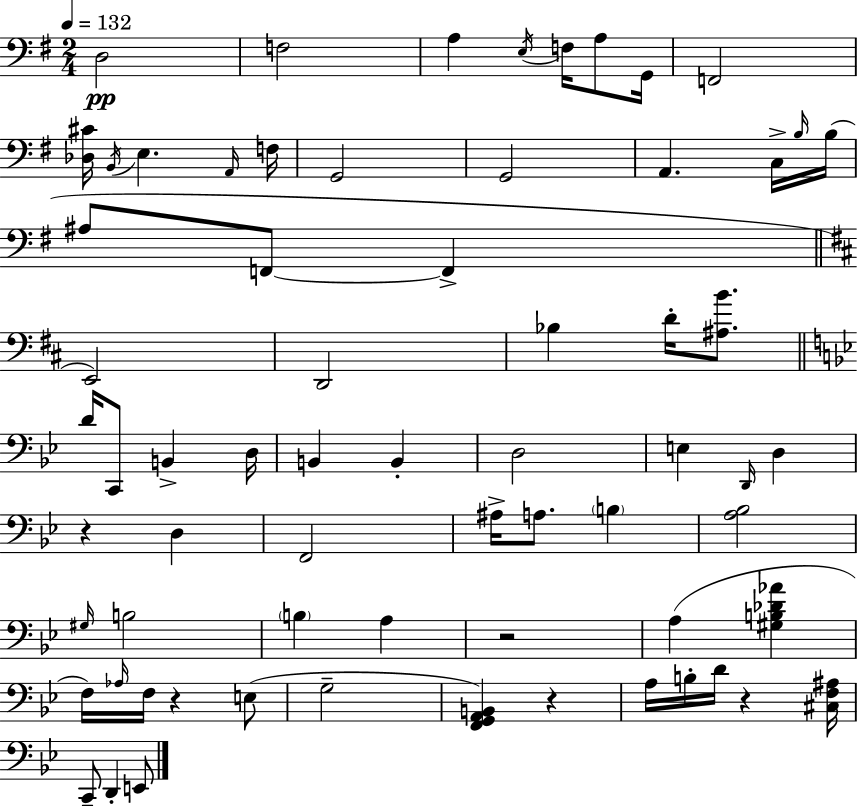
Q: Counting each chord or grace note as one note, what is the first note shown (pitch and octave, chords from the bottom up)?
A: D3